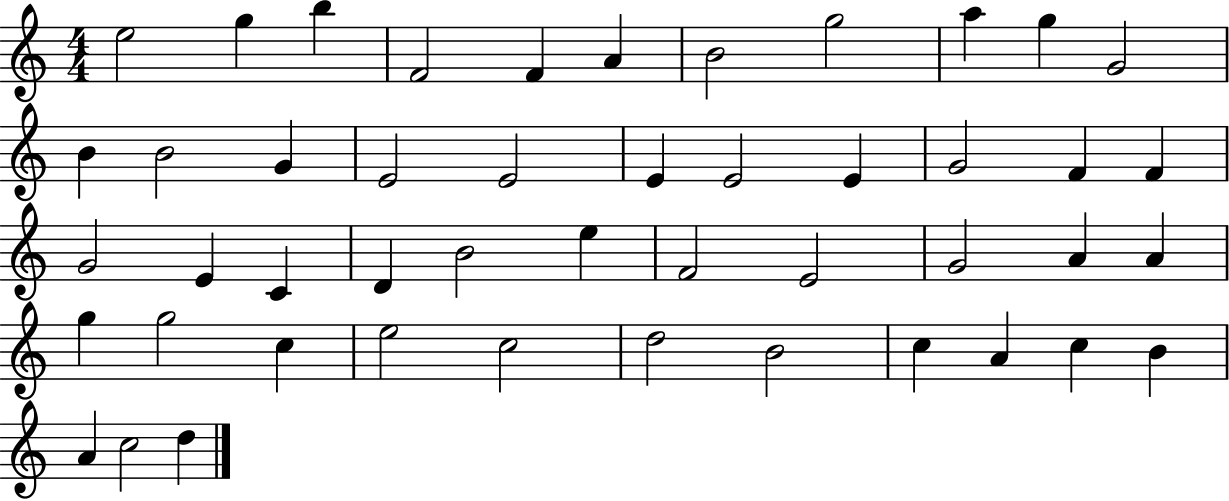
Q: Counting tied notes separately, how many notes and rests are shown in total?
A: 47